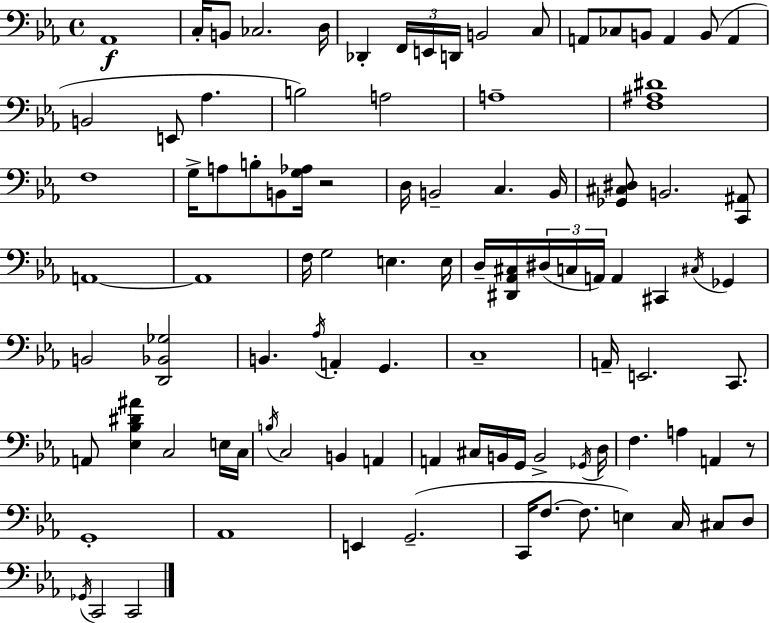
{
  \clef bass
  \time 4/4
  \defaultTimeSignature
  \key c \minor
  aes,1\f | c16-. b,8 ces2. d16 | des,4-. \tuplet 3/2 { f,16 e,16 d,16 } b,2 c8 | a,8 ces8 b,8 a,4 b,8( a,4 | \break b,2 e,8 aes4. | b2) a2 | a1-- | <f ais dis'>1 | \break f1 | g16-> a8 b8-. b,8 <g aes>16 r2 | d16 b,2-- c4. b,16 | <ges, cis dis>8 b,2. <c, ais,>8 | \break a,1~ | a,1 | f16 g2 e4. e16 | d16-- <dis, aes, cis>16 \tuplet 3/2 { dis16( c16 a,16) } a,4 cis,4 \acciaccatura { cis16 } ges,4 | \break b,2 <d, bes, ges>2 | b,4. \acciaccatura { aes16 } a,4-. g,4. | c1-- | a,16-- e,2. c,8. | \break a,8 <ees bes dis' ais'>4 c2 e16 c16 | \acciaccatura { b16 } c2 b,4 a,4 | a,4 cis16 b,16 g,16 b,2-> \acciaccatura { ges,16 } d16 | f4. a4 a,4 r8 | \break g,1-. | aes,1 | e,4 g,2.--( | c,16 f8.~ f8. e4) c16 cis8 d8 | \break \acciaccatura { ges,16 } c,2 c,2 | \bar "|."
}